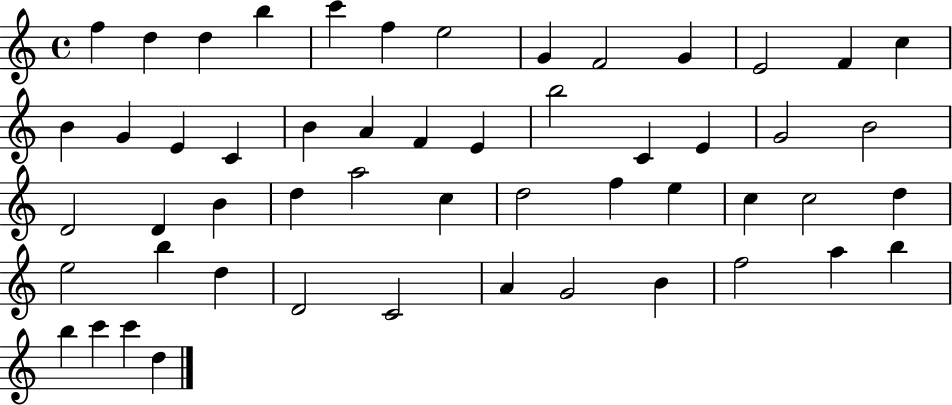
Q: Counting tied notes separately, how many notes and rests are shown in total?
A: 53